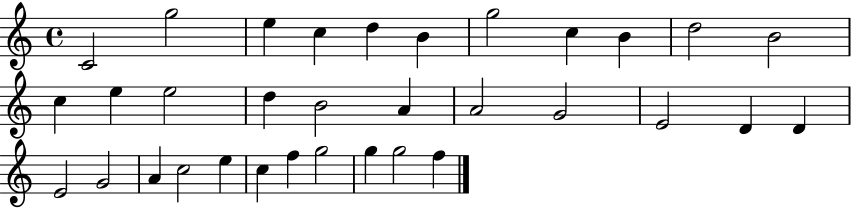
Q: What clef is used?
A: treble